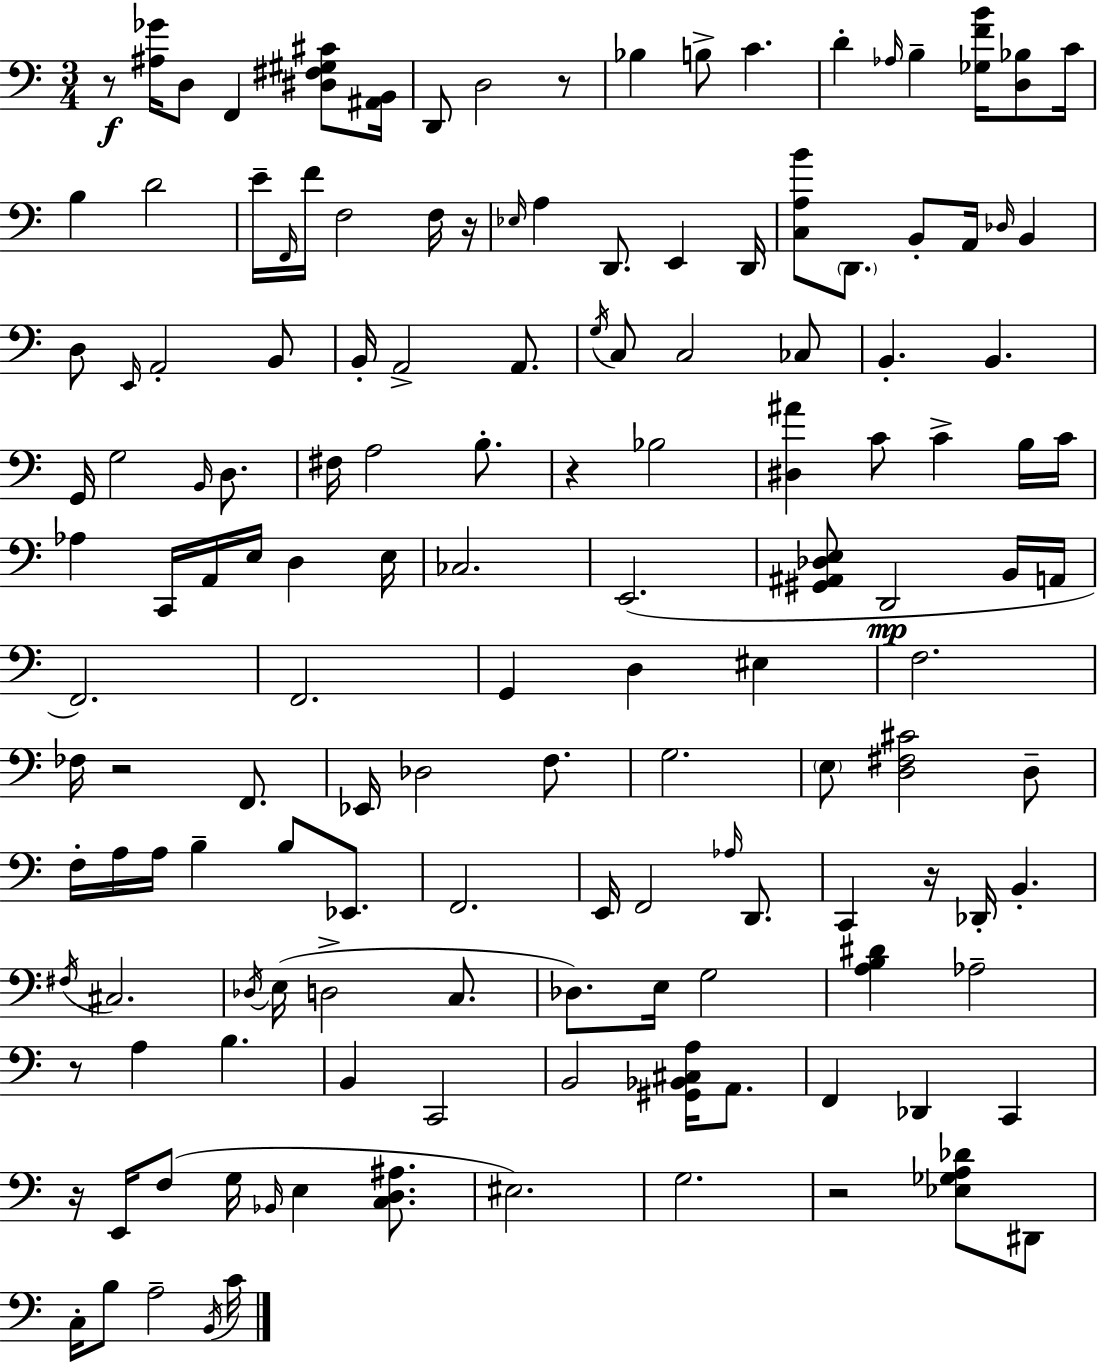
R/e [A#3,Gb4]/s D3/e F2/q [D#3,F#3,G#3,C#4]/e [A#2,B2]/s D2/e D3/h R/e Bb3/q B3/e C4/q. D4/q {Ab3/s} B3/q [Gb3,F4,B4]/s [D3,Bb3]/e C4/s B3/q D4/h E4/s {F2/s} F4/s F3/h F3/s R/s {Eb3/s} A3/q D2/e. E2/q D2/s [C3,A3,B4]/e D2/e. B2/e A2/s {Db3/s} B2/q D3/e {E2/s} A2/h B2/e B2/s A2/h A2/e. {G3/s} C3/e C3/h Cb3/e B2/q. B2/q. G2/s G3/h {B2/s} D3/e. F#3/s A3/h B3/e. R/q Bb3/h [D#3,A#4]/q C4/e C4/q B3/s C4/s Ab3/q C2/s A2/s E3/s D3/q E3/s Cb3/h. E2/h. [G#2,A#2,Db3,E3]/e D2/h B2/s A2/s F2/h. F2/h. G2/q D3/q E#3/q F3/h. Fb3/s R/h F2/e. Eb2/s Db3/h F3/e. G3/h. E3/e [D3,F#3,C#4]/h D3/e F3/s A3/s A3/s B3/q B3/e Eb2/e. F2/h. E2/s F2/h {Ab3/s} D2/e. C2/q R/s Db2/s B2/q. {F#3/s} C#3/h. {Db3/s} E3/s D3/h C3/e. Db3/e. E3/s G3/h [A3,B3,D#4]/q Ab3/h R/e A3/q B3/q. B2/q C2/h B2/h [G#2,Bb2,C#3,A3]/s A2/e. F2/q Db2/q C2/q R/s E2/s F3/e G3/s {Bb2/s} E3/q [C3,D3,A#3]/e. E#3/h. G3/h. R/h [Eb3,Gb3,A3,Db4]/e D#2/e C3/s B3/e A3/h {B2/s} C4/s